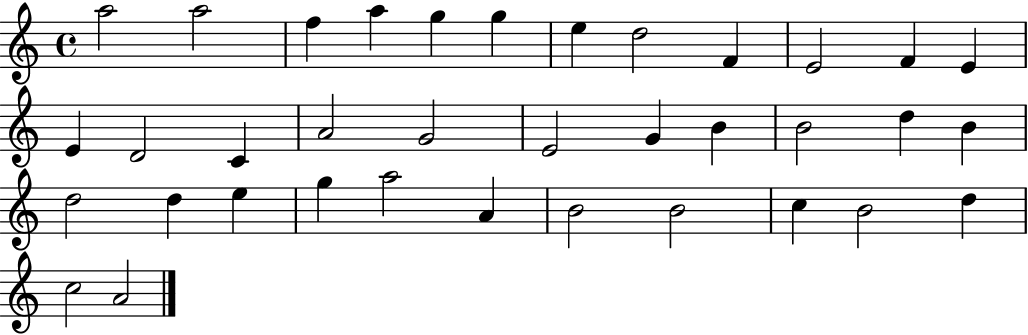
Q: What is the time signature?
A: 4/4